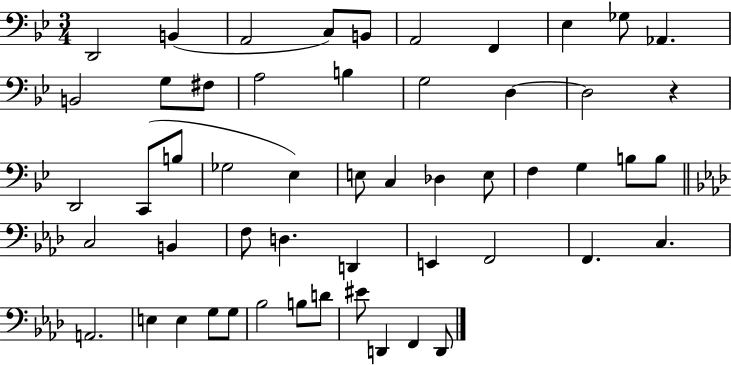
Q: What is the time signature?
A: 3/4